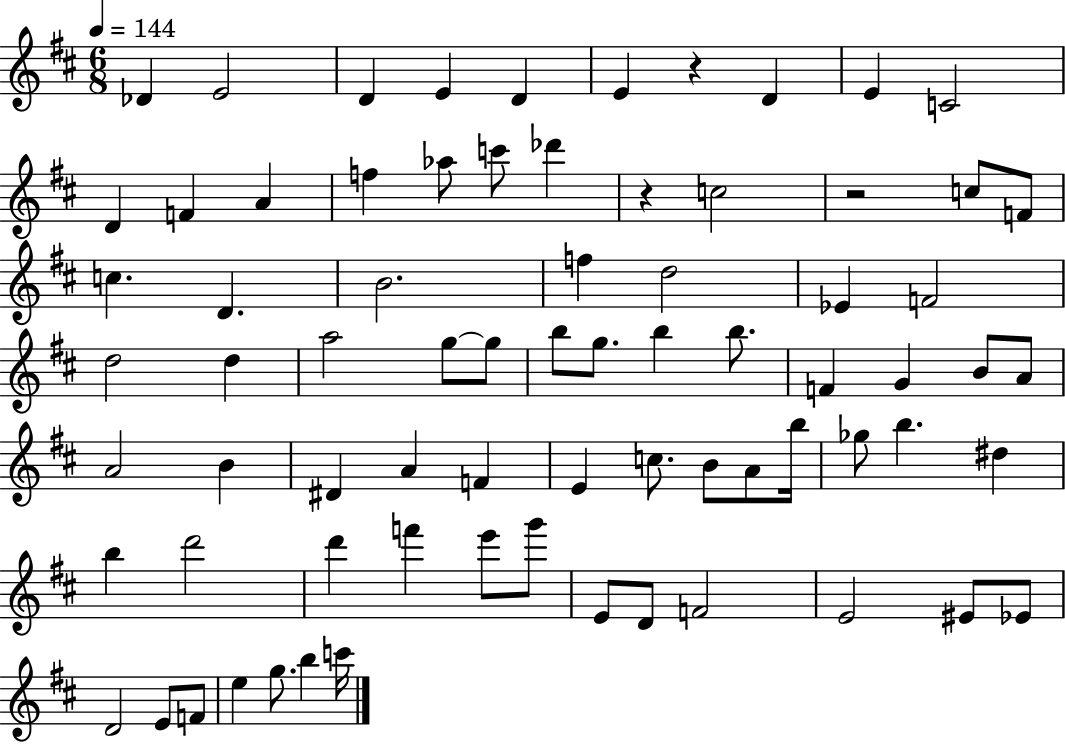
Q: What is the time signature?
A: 6/8